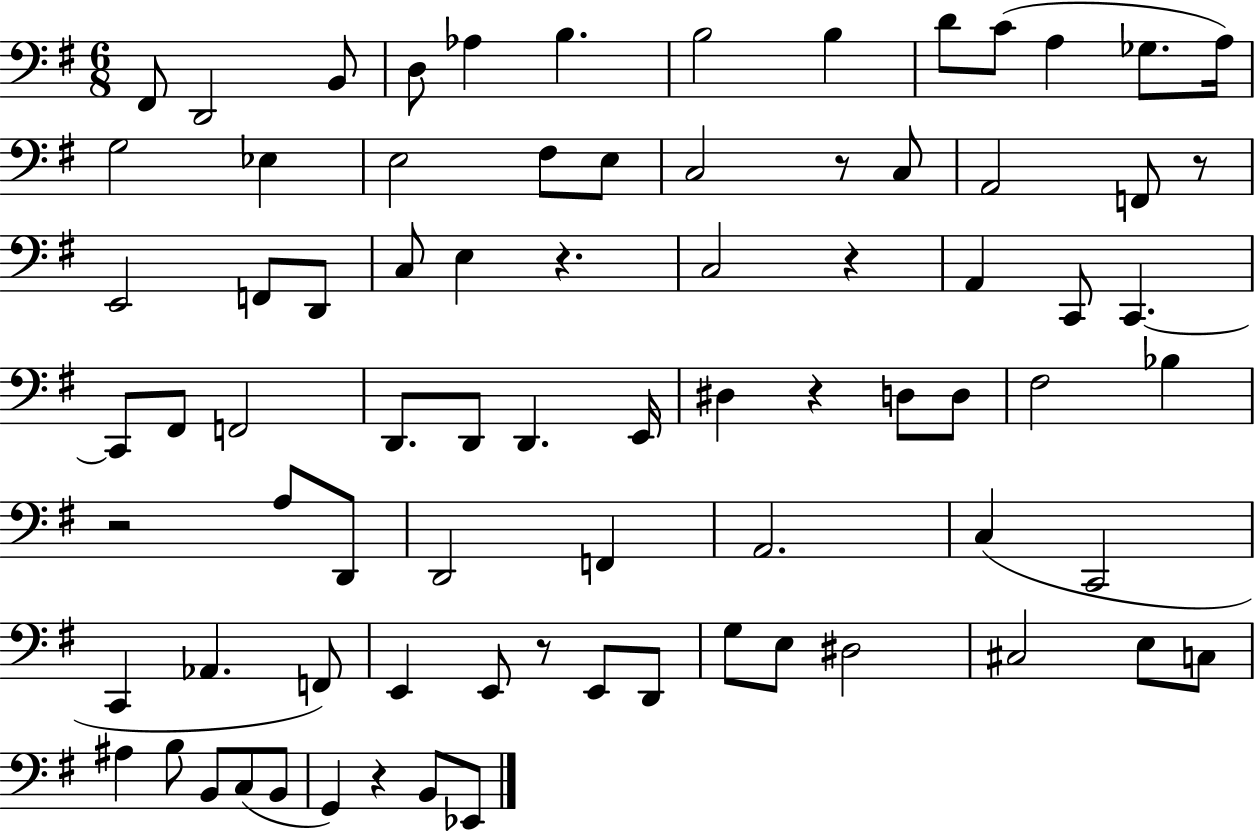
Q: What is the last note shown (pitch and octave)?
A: Eb2